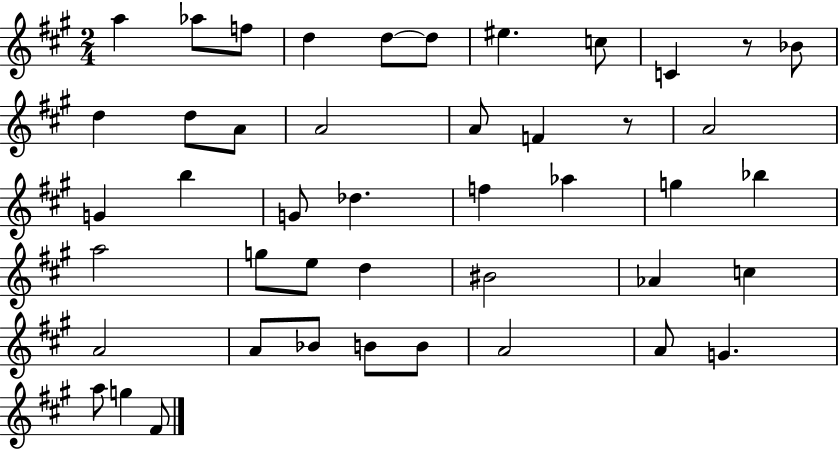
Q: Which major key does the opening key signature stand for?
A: A major